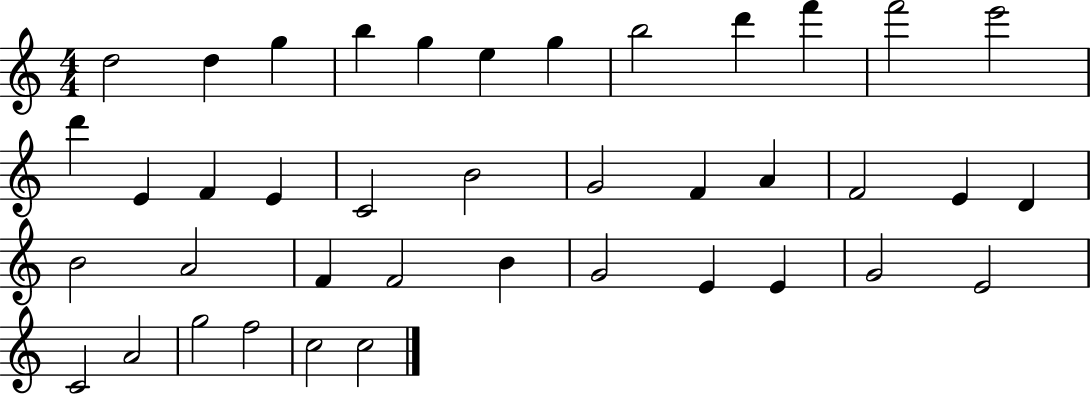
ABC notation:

X:1
T:
M:4/4
L:1/8
K:C
d4 d2 g2 | b2 g2 e2 g2 | b4 d'2 f'2 | f'4 e'4 |
d'2 E2 F2 E2 | C4 B4 | G4 F2 A2 | F4 E2 D2 |
B4 A4 | F2 F4 B2 | G4 E2 E2 | G4 E4 |
C4 A4 | g4 f4 | c4 c4 |]